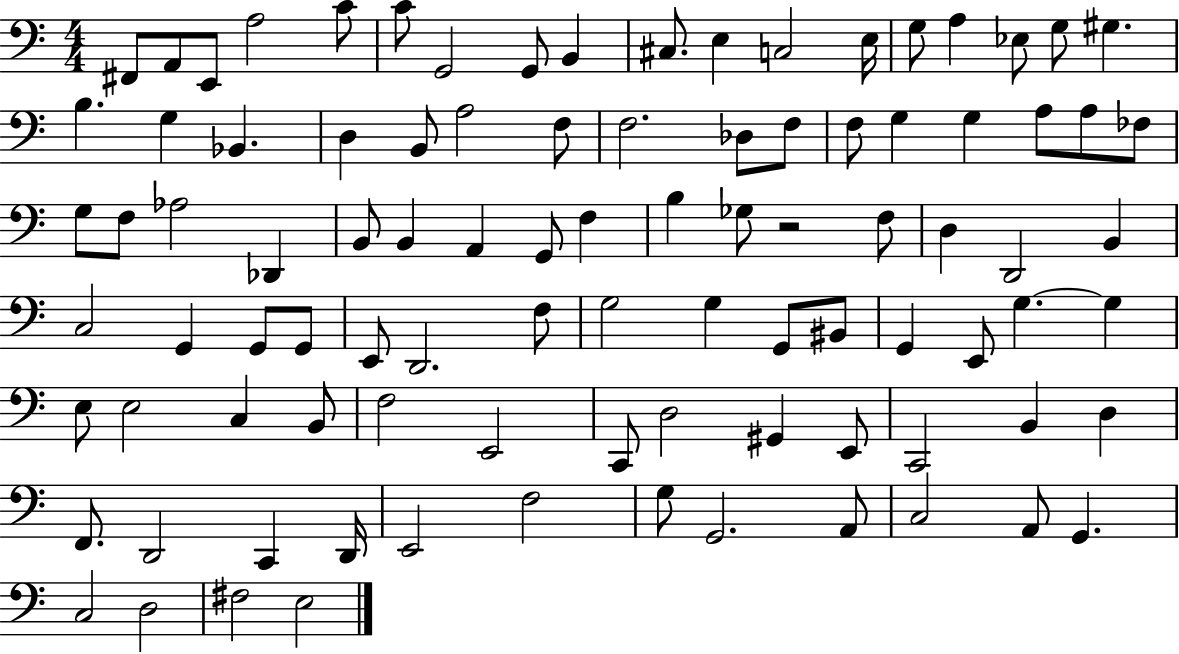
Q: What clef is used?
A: bass